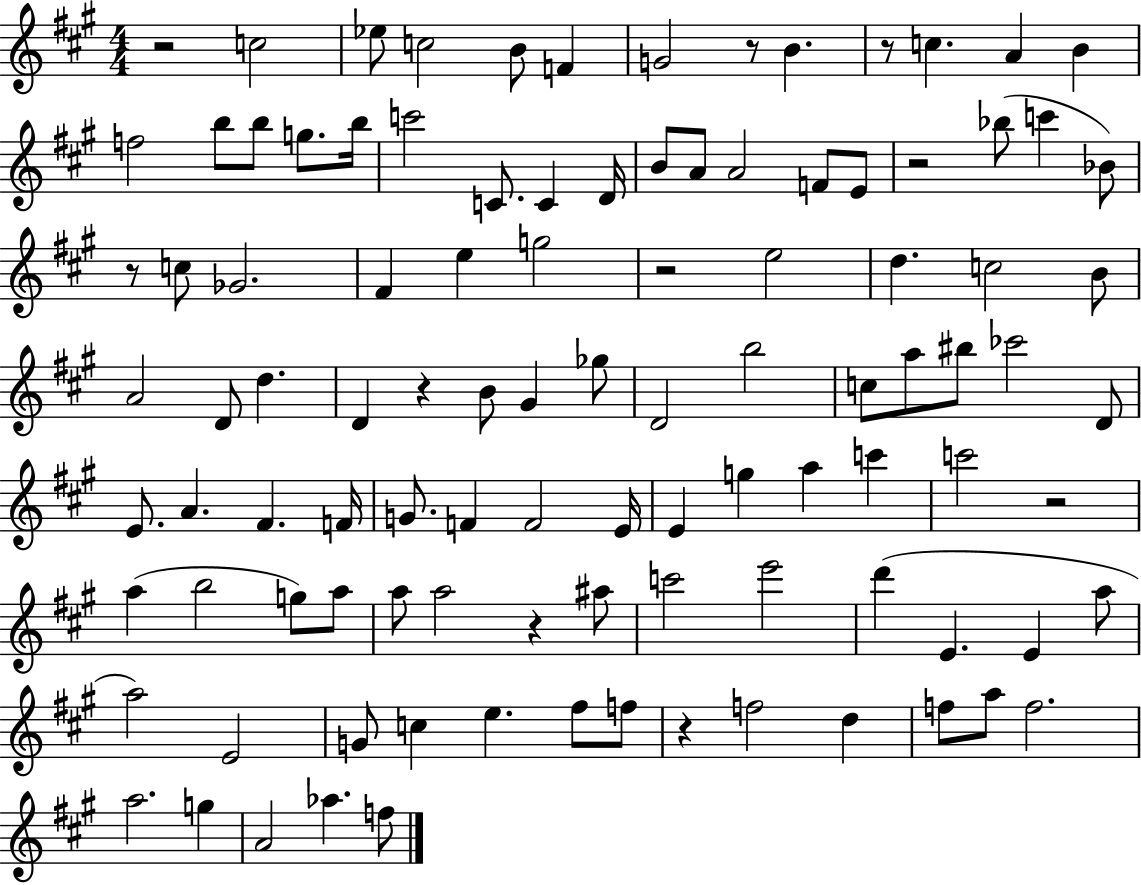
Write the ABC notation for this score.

X:1
T:
M:4/4
L:1/8
K:A
z4 =c4 | _e =c4 B =F2 | =G4 z B3 | z =c3 A2 B2 |
=f4 b b =g3/2 b/2 | =c'4 =C3/2 =C2 D/2 | B A A4 =F E | z4 (_b =c'2 _B) |
z =c _G6 | F2 e2 =g4 | z4 e4 | d3 =c4 B |
A4 D d3 | D2 z2 B G2 _g | D4 b4 | =c a ^b _c'4 D |
E3/2 A3 F3 =F/2 | =G3/2 =F2 =F4 E/2 | E2 =g2 a2 =c'2 | =c'4 z4 |
(a2 b4 =g) a | a a4 z2 ^a | =c'4 e'4 | (d'2 E3 E2 a |
a4) E4 | =G =c2 e3 f =f | z2 =f4 d2 | =f a =f6 |
a6 =g2 | A4 _a3 =f |]